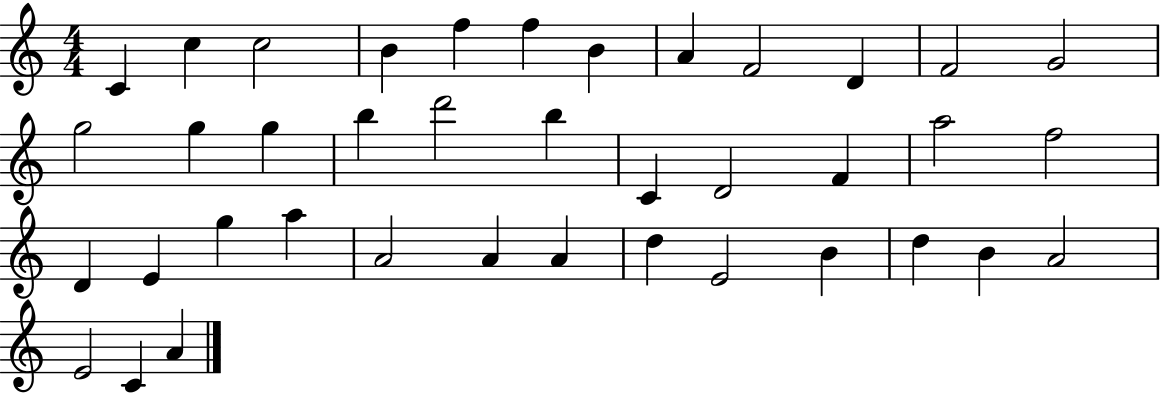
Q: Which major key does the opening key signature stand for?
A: C major